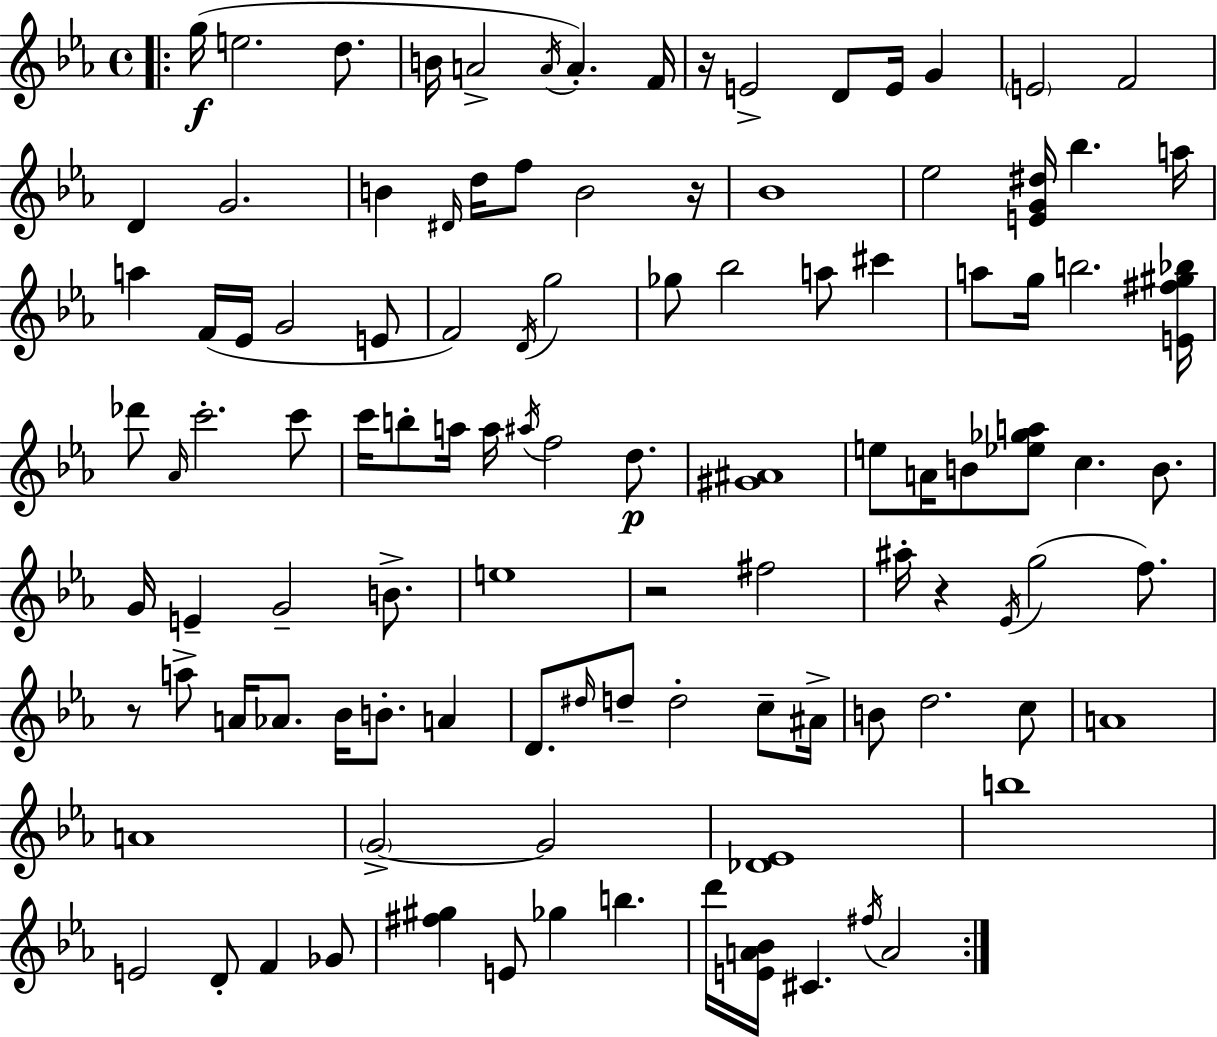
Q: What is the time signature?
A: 4/4